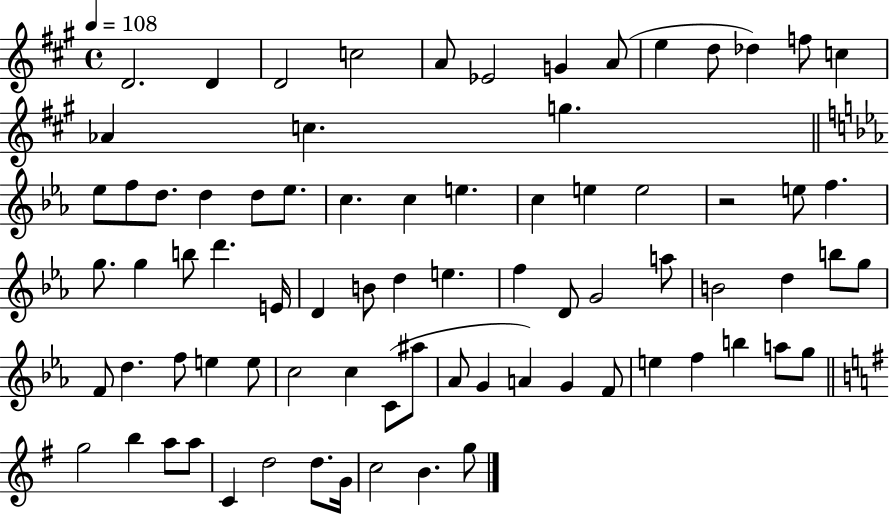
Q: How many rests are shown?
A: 1